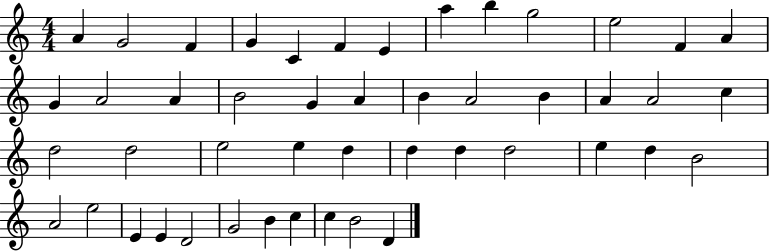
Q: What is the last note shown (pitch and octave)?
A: D4